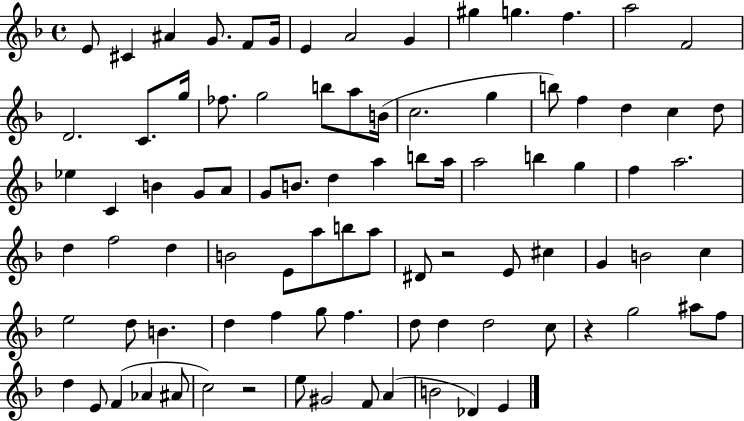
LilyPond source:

{
  \clef treble
  \time 4/4
  \defaultTimeSignature
  \key f \major
  e'8 cis'4 ais'4 g'8. f'8 g'16 | e'4 a'2 g'4 | gis''4 g''4. f''4. | a''2 f'2 | \break d'2. c'8. g''16 | fes''8. g''2 b''8 a''8 b'16( | c''2. g''4 | b''8) f''4 d''4 c''4 d''8 | \break ees''4 c'4 b'4 g'8 a'8 | g'8 b'8. d''4 a''4 b''8 a''16 | a''2 b''4 g''4 | f''4 a''2. | \break d''4 f''2 d''4 | b'2 e'8 a''8 b''8 a''8 | dis'8 r2 e'8 cis''4 | g'4 b'2 c''4 | \break e''2 d''8 b'4. | d''4 f''4 g''8 f''4. | d''8 d''4 d''2 c''8 | r4 g''2 ais''8 f''8 | \break d''4 e'8 f'4( aes'4 ais'8 | c''2) r2 | e''8 gis'2 f'8 a'4( | b'2 des'4) e'4 | \break \bar "|."
}